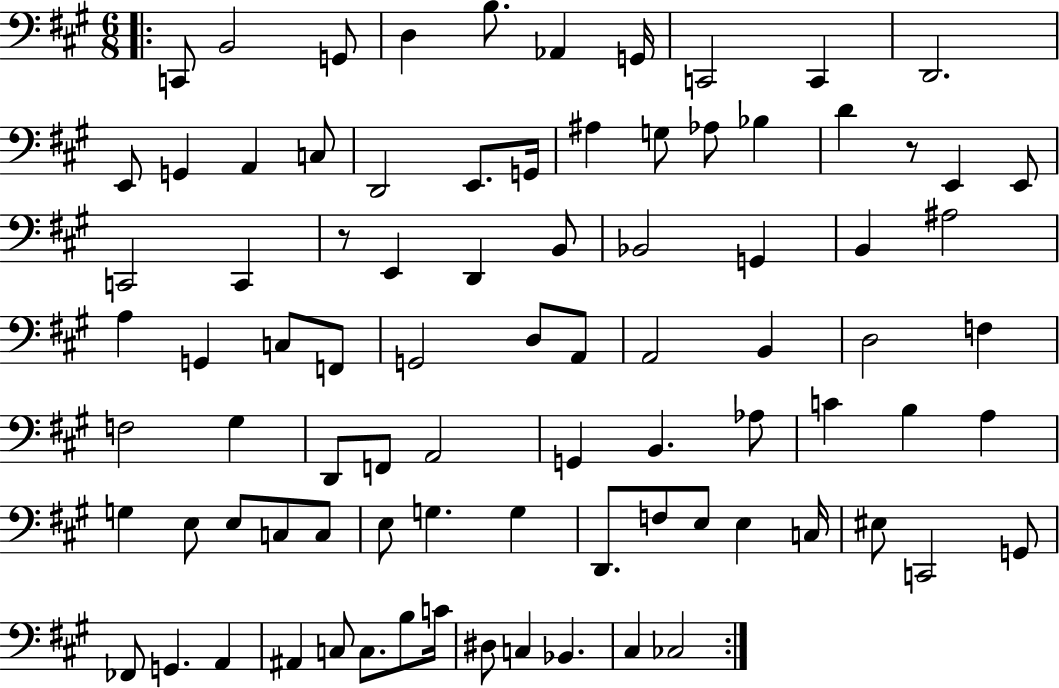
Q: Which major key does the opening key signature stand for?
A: A major